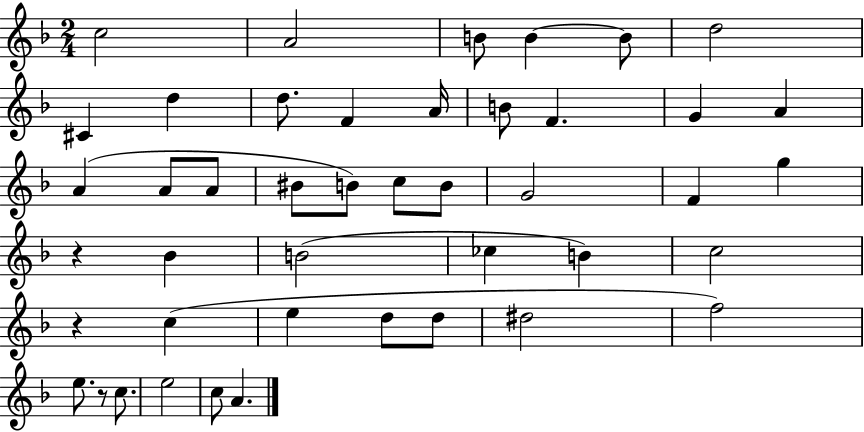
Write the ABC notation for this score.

X:1
T:
M:2/4
L:1/8
K:F
c4 | A4 | =B =B2- =B | d4 |
^C2 d2 | d3/2 F2 A/2 | =B F3 | G2 A2 |
(A2 A A | ^B =B) c =B | G4 | F2 g2 |
z2 B2 | (=B4 | _c2 =B2) | c4 |
z2 (c2 | e2 d d | ^d4 | f4) |
e3/2 z c3/2 | e4 | c A3 |]